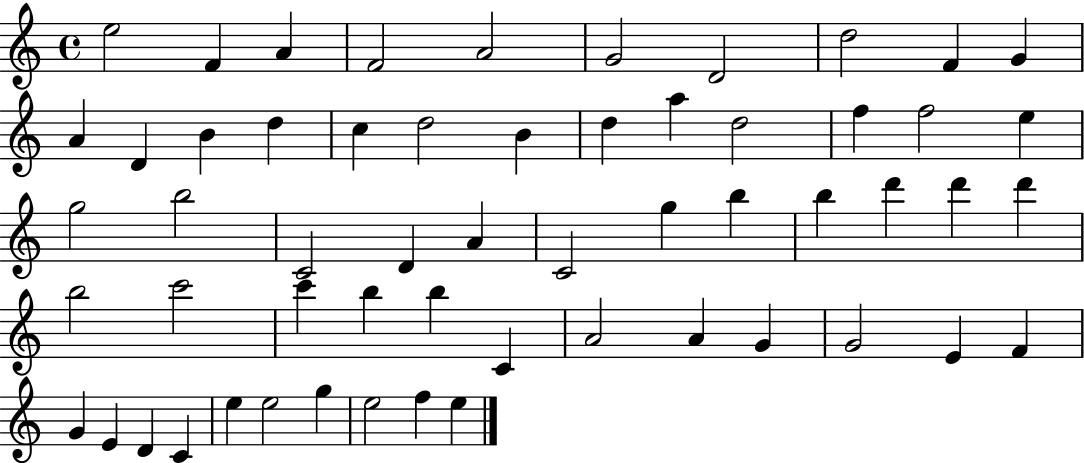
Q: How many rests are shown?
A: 0